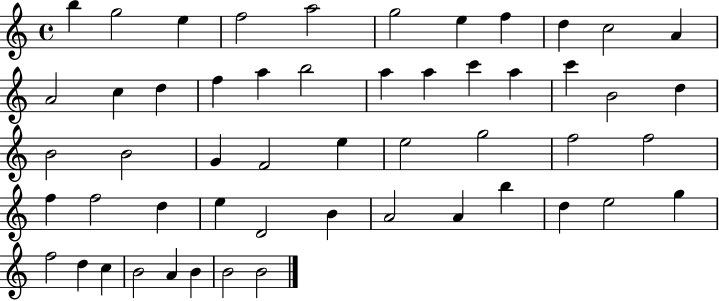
{
  \clef treble
  \time 4/4
  \defaultTimeSignature
  \key c \major
  b''4 g''2 e''4 | f''2 a''2 | g''2 e''4 f''4 | d''4 c''2 a'4 | \break a'2 c''4 d''4 | f''4 a''4 b''2 | a''4 a''4 c'''4 a''4 | c'''4 b'2 d''4 | \break b'2 b'2 | g'4 f'2 e''4 | e''2 g''2 | f''2 f''2 | \break f''4 f''2 d''4 | e''4 d'2 b'4 | a'2 a'4 b''4 | d''4 e''2 g''4 | \break f''2 d''4 c''4 | b'2 a'4 b'4 | b'2 b'2 | \bar "|."
}